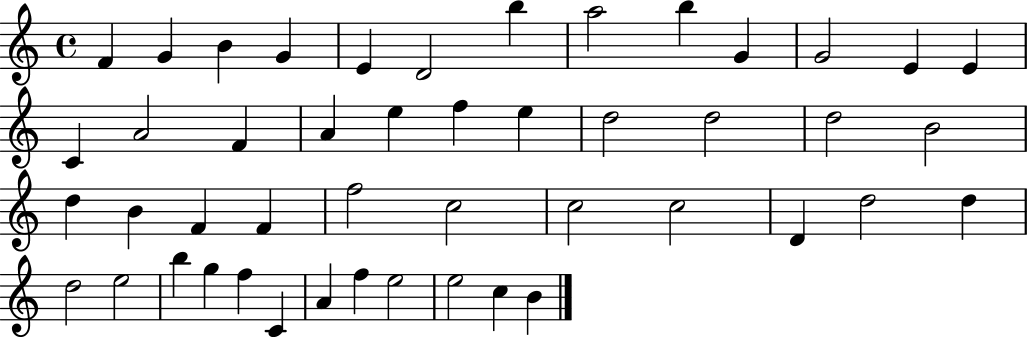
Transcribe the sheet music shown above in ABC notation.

X:1
T:
M:C
L:1/8
K:C
F2 G2 B2 G2 | E2 D4 b2 | a4 b2 G2 | G4 E2 E2 |
C2 A4 F2 | A2 e2 f2 e2 | d4 d4 | d4 B4 |
d2 B2 F2 F2 | f4 c4 | c4 c4 | D2 d4 d2 |
d4 e4 | b2 g2 f2 C2 | A2 f2 e4 | e4 c2 B2 |]